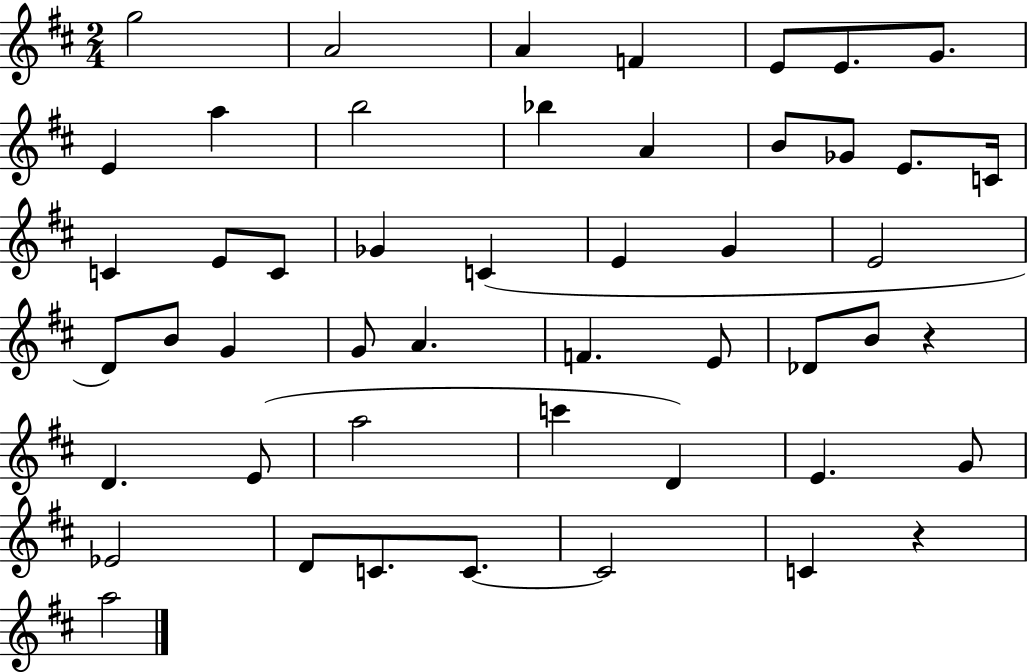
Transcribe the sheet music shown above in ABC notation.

X:1
T:
M:2/4
L:1/8
K:D
g4 | A4 | A2 =F2 | E E3/2 G3/2 |
E2 a2 | b4 | _b2 A2 | B _G E3/2 =C/2 |
=C2 E =C | _G2 (=C2 | E2 G2 | E4 |
D) B G2 | G A3 | =F3 E | _D B z2 |
D3 (E | a4 | =c'2 D2) | E3 G |
_E4 | D =C3/2 =C3/2- | =C4 | =C2 z2 |
a4 |]